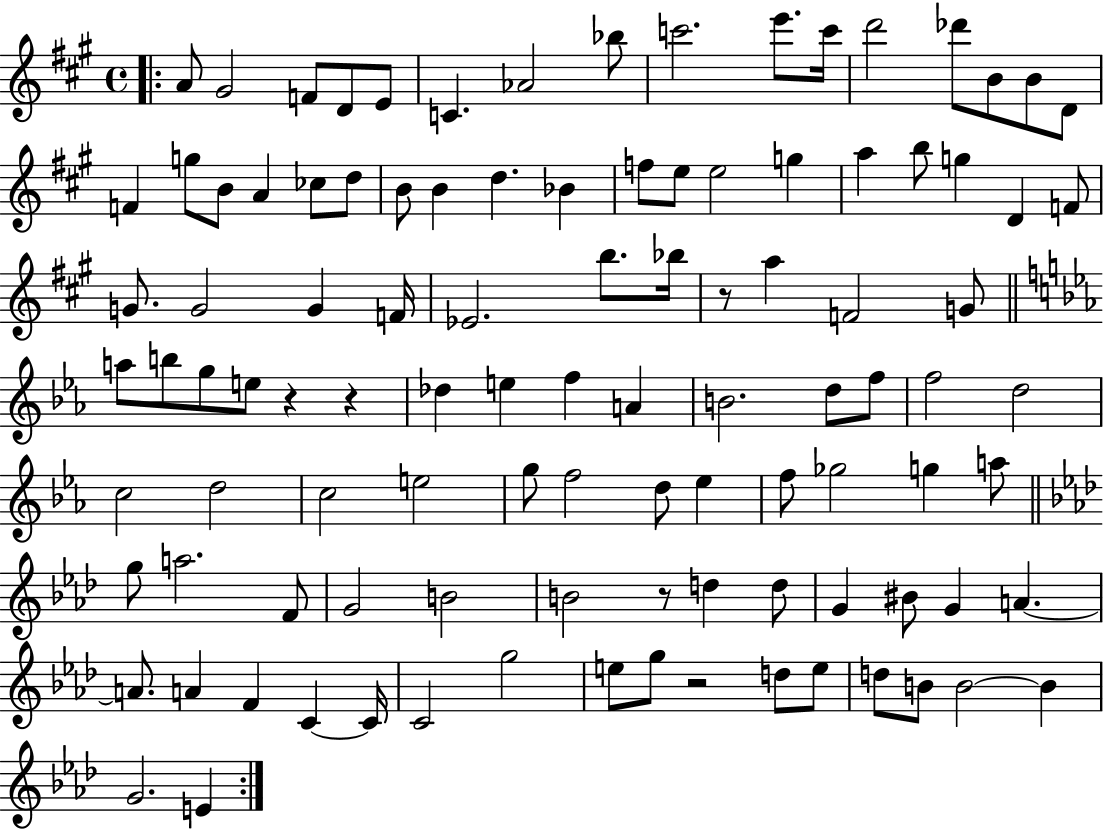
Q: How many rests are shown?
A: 5